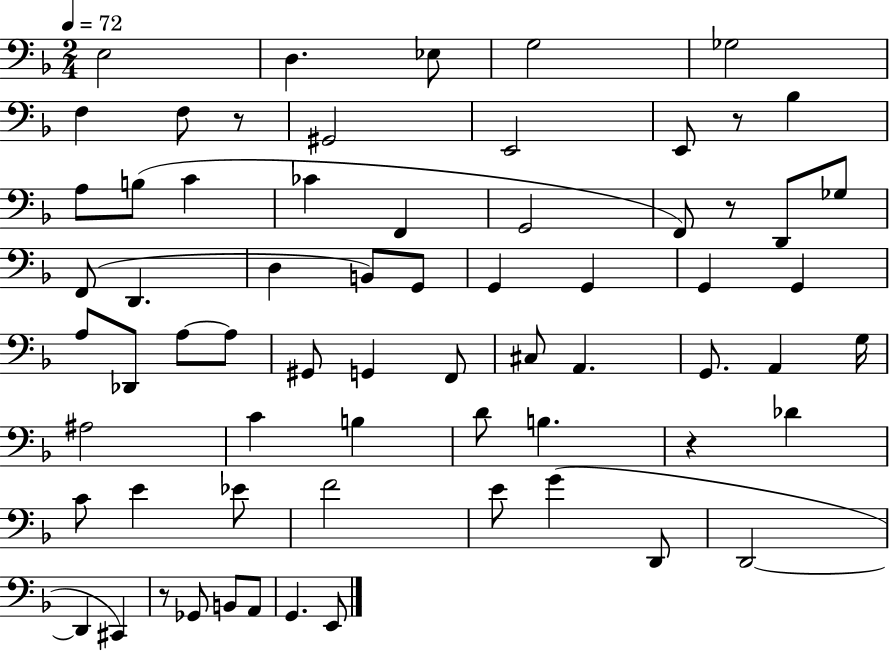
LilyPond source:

{
  \clef bass
  \numericTimeSignature
  \time 2/4
  \key f \major
  \tempo 4 = 72
  e2 | d4. ees8 | g2 | ges2 | \break f4 f8 r8 | gis,2 | e,2 | e,8 r8 bes4 | \break a8 b8( c'4 | ces'4 f,4 | g,2 | f,8) r8 d,8 ges8 | \break f,8( d,4. | d4 b,8) g,8 | g,4 g,4 | g,4 g,4 | \break a8 des,8 a8~ a8 | gis,8 g,4 f,8 | cis8 a,4. | g,8. a,4 g16 | \break ais2 | c'4 b4 | d'8 b4. | r4 des'4 | \break c'8 e'4 ees'8 | f'2 | e'8 g'4( d,8 | d,2~ | \break d,4 cis,4) | r8 ges,8 b,8 a,8 | g,4. e,8 | \bar "|."
}